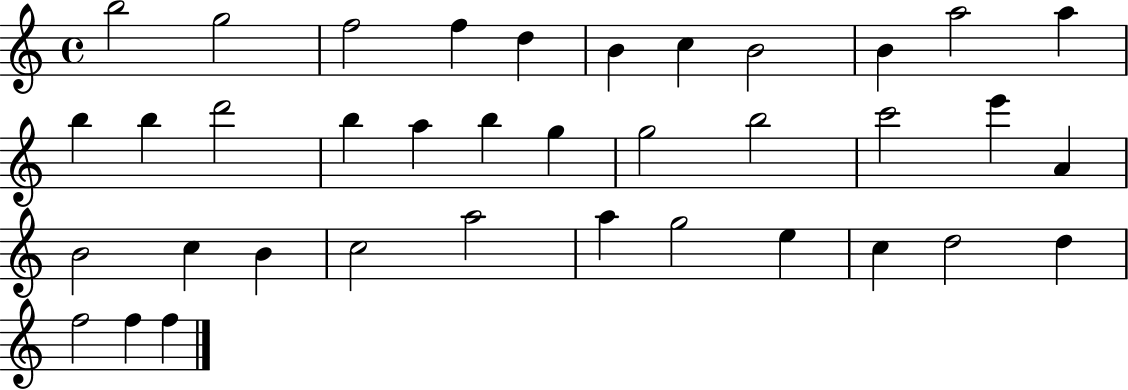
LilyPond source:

{
  \clef treble
  \time 4/4
  \defaultTimeSignature
  \key c \major
  b''2 g''2 | f''2 f''4 d''4 | b'4 c''4 b'2 | b'4 a''2 a''4 | \break b''4 b''4 d'''2 | b''4 a''4 b''4 g''4 | g''2 b''2 | c'''2 e'''4 a'4 | \break b'2 c''4 b'4 | c''2 a''2 | a''4 g''2 e''4 | c''4 d''2 d''4 | \break f''2 f''4 f''4 | \bar "|."
}